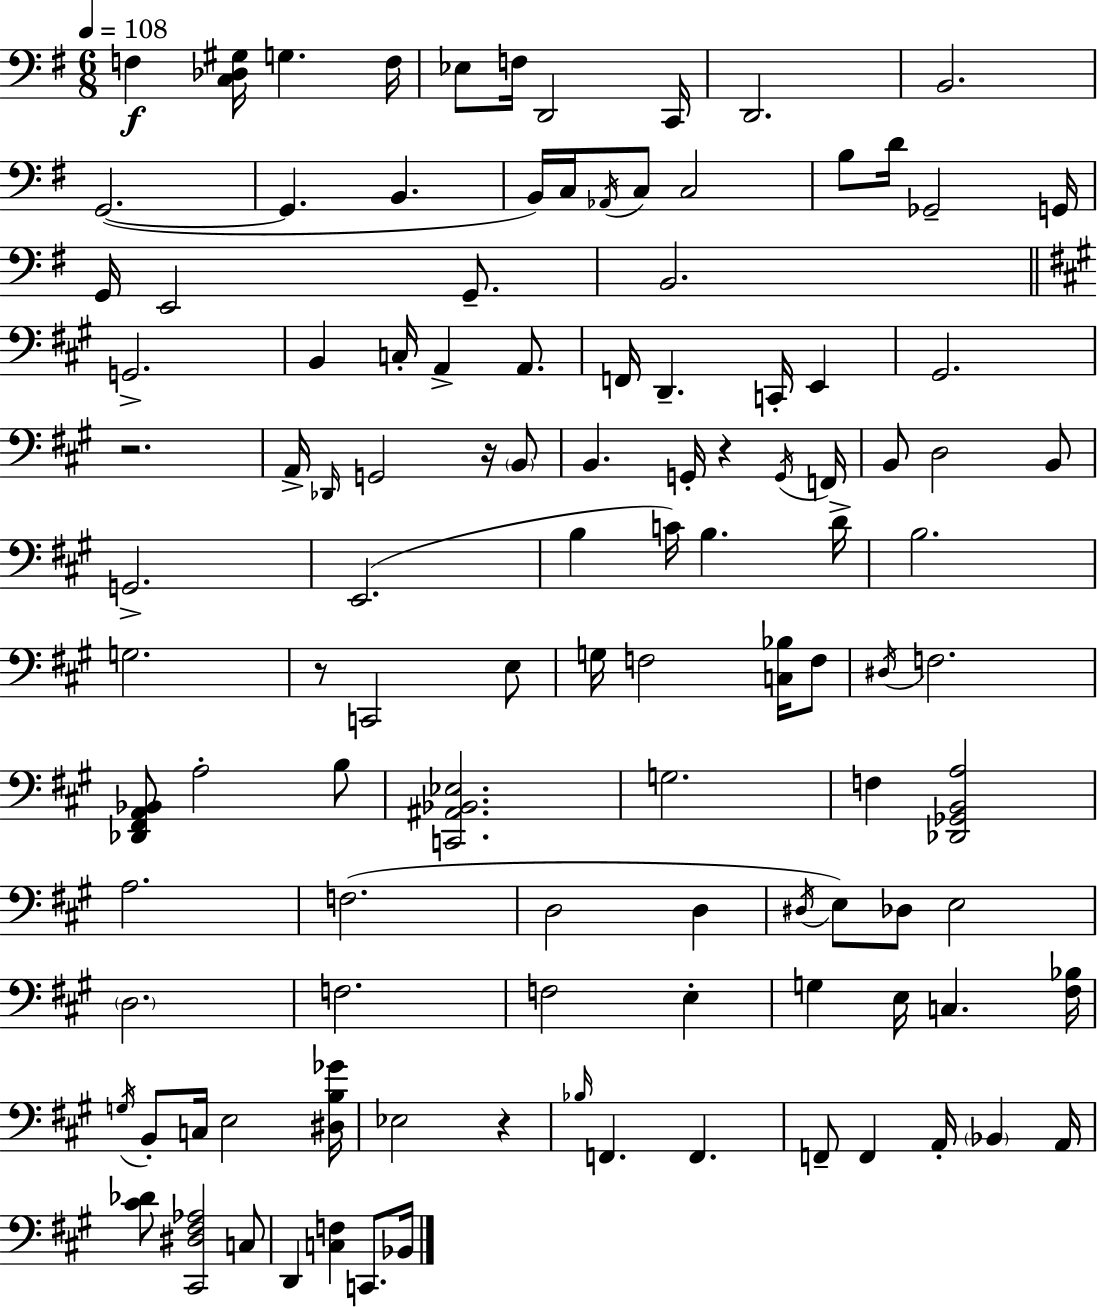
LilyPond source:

{
  \clef bass
  \numericTimeSignature
  \time 6/8
  \key g \major
  \tempo 4 = 108
  f4\f <c des gis>16 g4. f16 | ees8 f16 d,2 c,16 | d,2. | b,2. | \break g,2.~( | g,4. b,4. | b,16) c16 \acciaccatura { aes,16 } c8 c2 | b8 d'16 ges,2-- g,16 | \break g,16 e,2 g,8.-- | b,2. | \bar "||" \break \key a \major g,2.-> | b,4 c16-. a,4-> a,8. | f,16 d,4.-- c,16-. e,4 | gis,2. | \break r2. | a,16-> \grace { des,16 } g,2 r16 \parenthesize b,8 | b,4. g,16-. r4 \acciaccatura { g,16 } f,16 | b,8 d2 b,8 | \break g,2.-> | e,2.( | b4 c'16) b4. d'16-> | b2. | \break g2. | r8 c,2 e8 | g16 f2 <c bes>16 f8 | \acciaccatura { dis16 } f2. | \break <des, fis, a, bes,>8 a2-. b8 | <c, ais, bes, ees>2. | g2. | f4 <des, ges, b, a>2 | \break a2. | f2.( | d2 d4 | \acciaccatura { dis16 }) e8 des8 e2 | \break \parenthesize d2. | f2. | f2 e4-. | g4 e16 c4. <fis bes>16 | \break \acciaccatura { g16 } b,8-. c16 e2 <dis b ges'>16 | ees2 r4 | \grace { bes16 } f,4. f,4. | f,8-- f,4 a,16-. \parenthesize bes,4 a,16 | \break <cis' des'>8 <cis, dis fis aes>2 c8 | d,4 <c f>4 c,8. bes,16 | \bar "|."
}